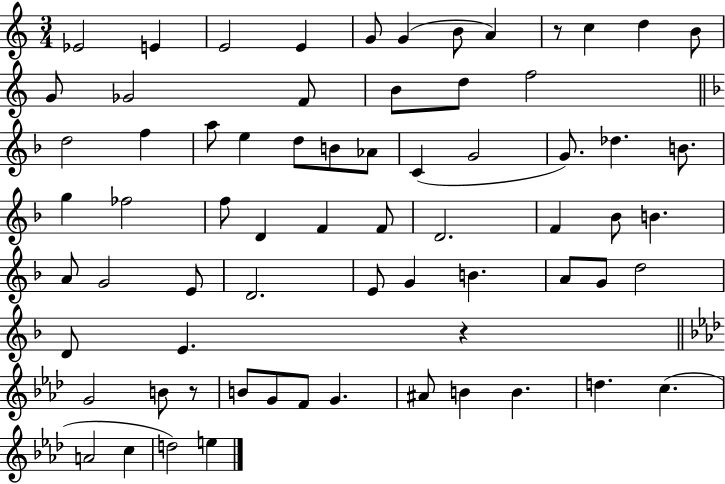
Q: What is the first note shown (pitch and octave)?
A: Eb4